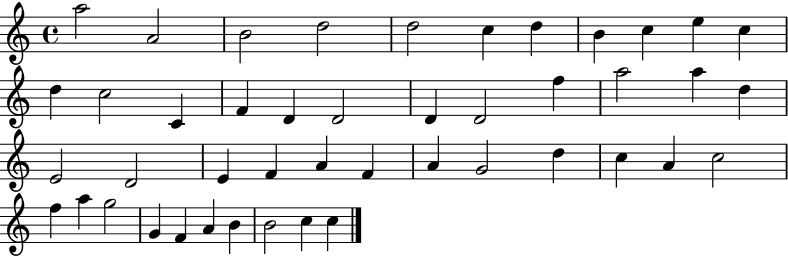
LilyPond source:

{
  \clef treble
  \time 4/4
  \defaultTimeSignature
  \key c \major
  a''2 a'2 | b'2 d''2 | d''2 c''4 d''4 | b'4 c''4 e''4 c''4 | \break d''4 c''2 c'4 | f'4 d'4 d'2 | d'4 d'2 f''4 | a''2 a''4 d''4 | \break e'2 d'2 | e'4 f'4 a'4 f'4 | a'4 g'2 d''4 | c''4 a'4 c''2 | \break f''4 a''4 g''2 | g'4 f'4 a'4 b'4 | b'2 c''4 c''4 | \bar "|."
}